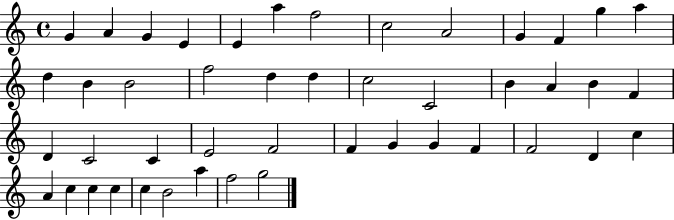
G4/q A4/q G4/q E4/q E4/q A5/q F5/h C5/h A4/h G4/q F4/q G5/q A5/q D5/q B4/q B4/h F5/h D5/q D5/q C5/h C4/h B4/q A4/q B4/q F4/q D4/q C4/h C4/q E4/h F4/h F4/q G4/q G4/q F4/q F4/h D4/q C5/q A4/q C5/q C5/q C5/q C5/q B4/h A5/q F5/h G5/h